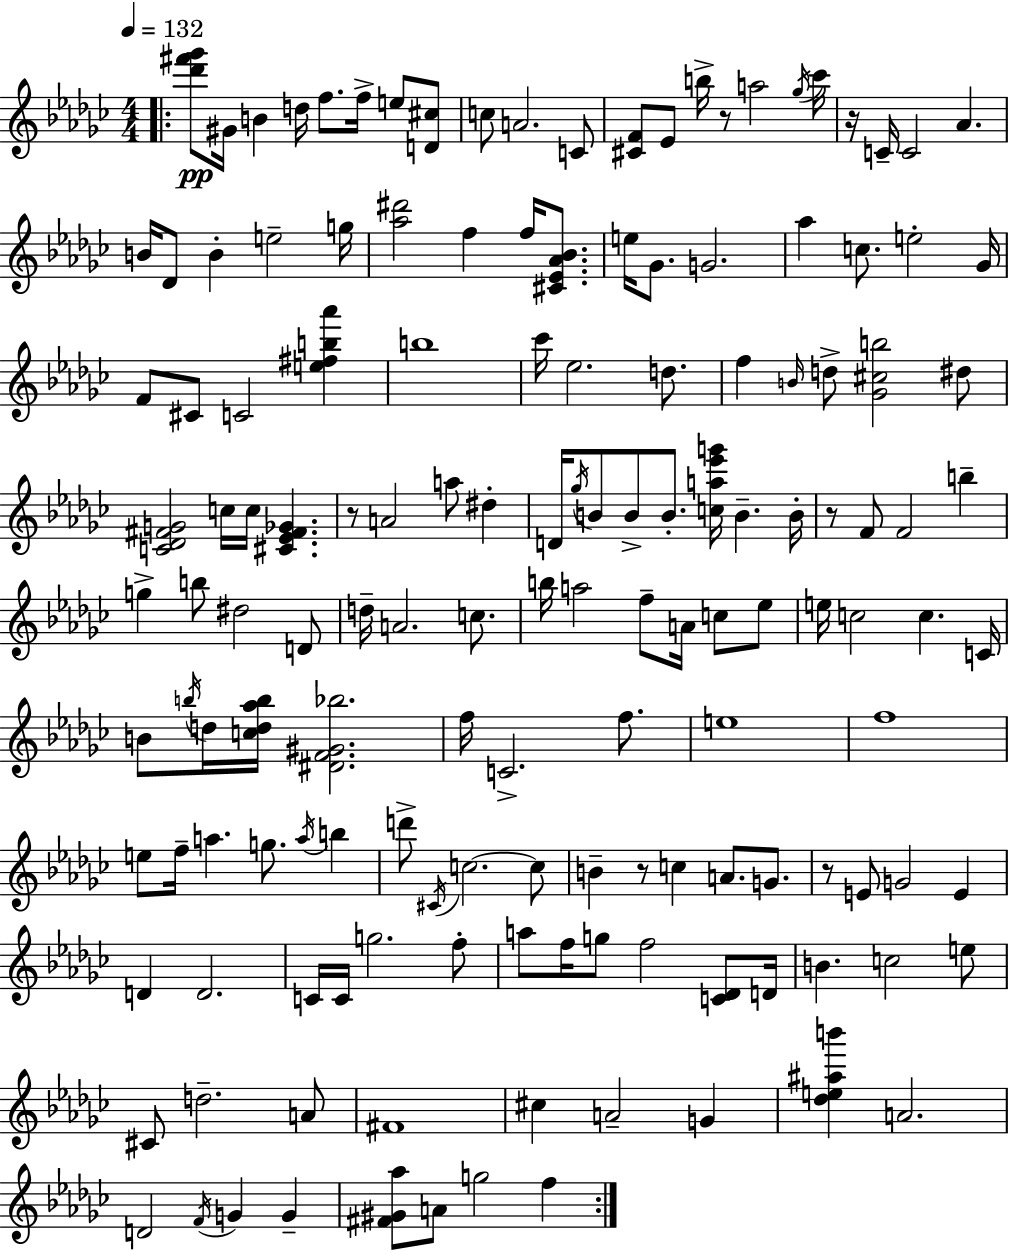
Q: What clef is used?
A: treble